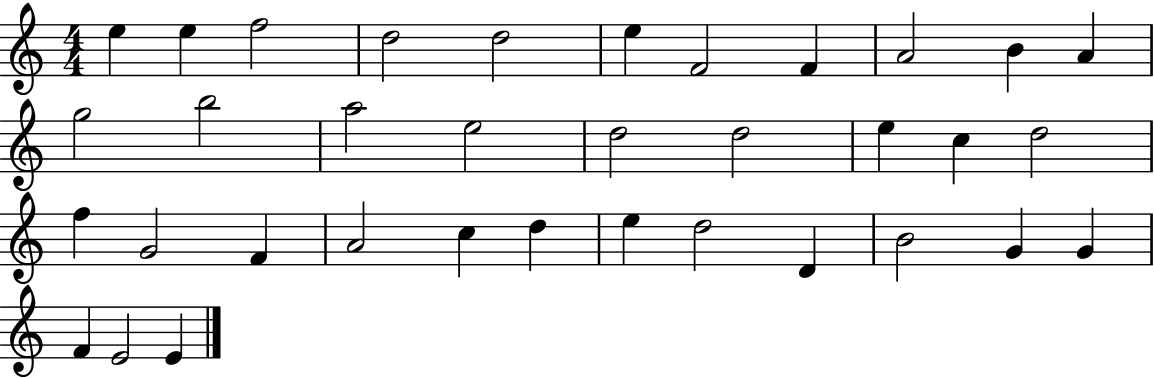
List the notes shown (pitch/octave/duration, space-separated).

E5/q E5/q F5/h D5/h D5/h E5/q F4/h F4/q A4/h B4/q A4/q G5/h B5/h A5/h E5/h D5/h D5/h E5/q C5/q D5/h F5/q G4/h F4/q A4/h C5/q D5/q E5/q D5/h D4/q B4/h G4/q G4/q F4/q E4/h E4/q